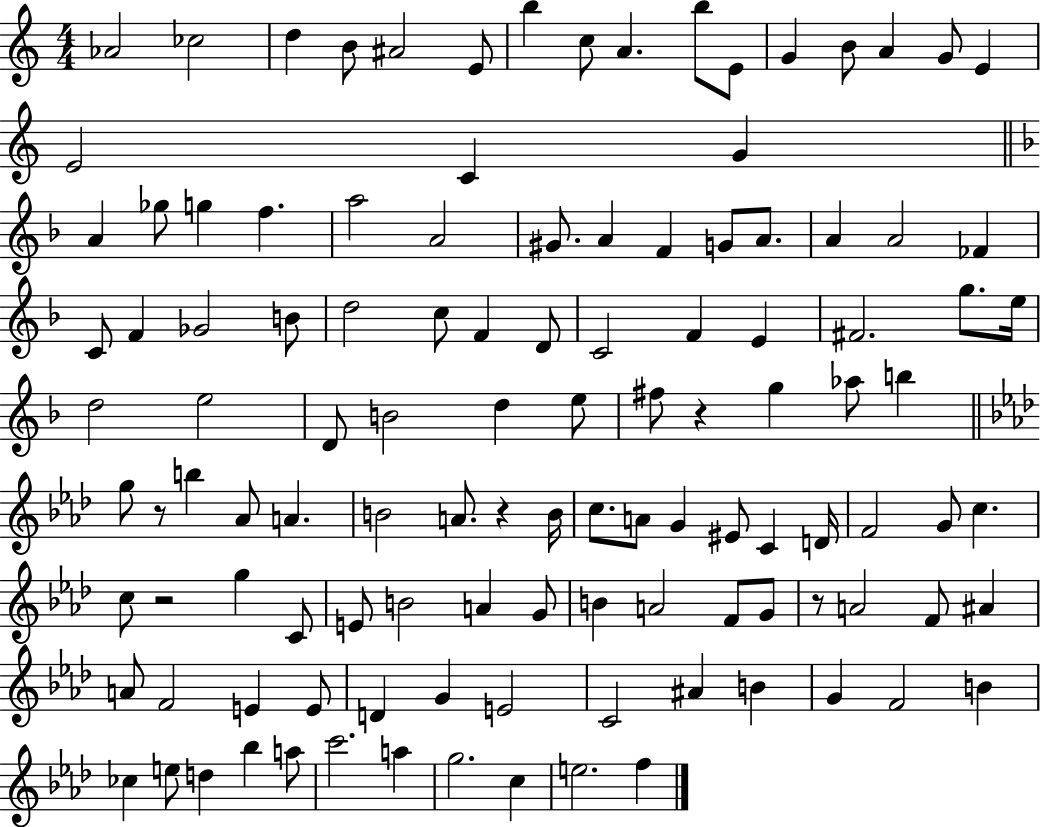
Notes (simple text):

Ab4/h Cb5/h D5/q B4/e A#4/h E4/e B5/q C5/e A4/q. B5/e E4/e G4/q B4/e A4/q G4/e E4/q E4/h C4/q G4/q A4/q Gb5/e G5/q F5/q. A5/h A4/h G#4/e. A4/q F4/q G4/e A4/e. A4/q A4/h Fb4/q C4/e F4/q Gb4/h B4/e D5/h C5/e F4/q D4/e C4/h F4/q E4/q F#4/h. G5/e. E5/s D5/h E5/h D4/e B4/h D5/q E5/e F#5/e R/q G5/q Ab5/e B5/q G5/e R/e B5/q Ab4/e A4/q. B4/h A4/e. R/q B4/s C5/e. A4/e G4/q E#4/e C4/q D4/s F4/h G4/e C5/q. C5/e R/h G5/q C4/e E4/e B4/h A4/q G4/e B4/q A4/h F4/e G4/e R/e A4/h F4/e A#4/q A4/e F4/h E4/q E4/e D4/q G4/q E4/h C4/h A#4/q B4/q G4/q F4/h B4/q Cb5/q E5/e D5/q Bb5/q A5/e C6/h. A5/q G5/h. C5/q E5/h. F5/q